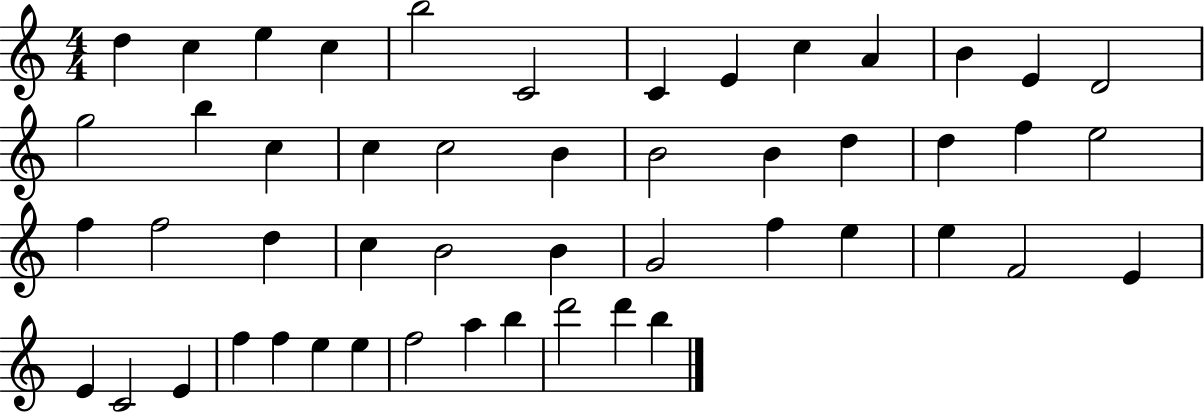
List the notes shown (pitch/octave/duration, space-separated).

D5/q C5/q E5/q C5/q B5/h C4/h C4/q E4/q C5/q A4/q B4/q E4/q D4/h G5/h B5/q C5/q C5/q C5/h B4/q B4/h B4/q D5/q D5/q F5/q E5/h F5/q F5/h D5/q C5/q B4/h B4/q G4/h F5/q E5/q E5/q F4/h E4/q E4/q C4/h E4/q F5/q F5/q E5/q E5/q F5/h A5/q B5/q D6/h D6/q B5/q